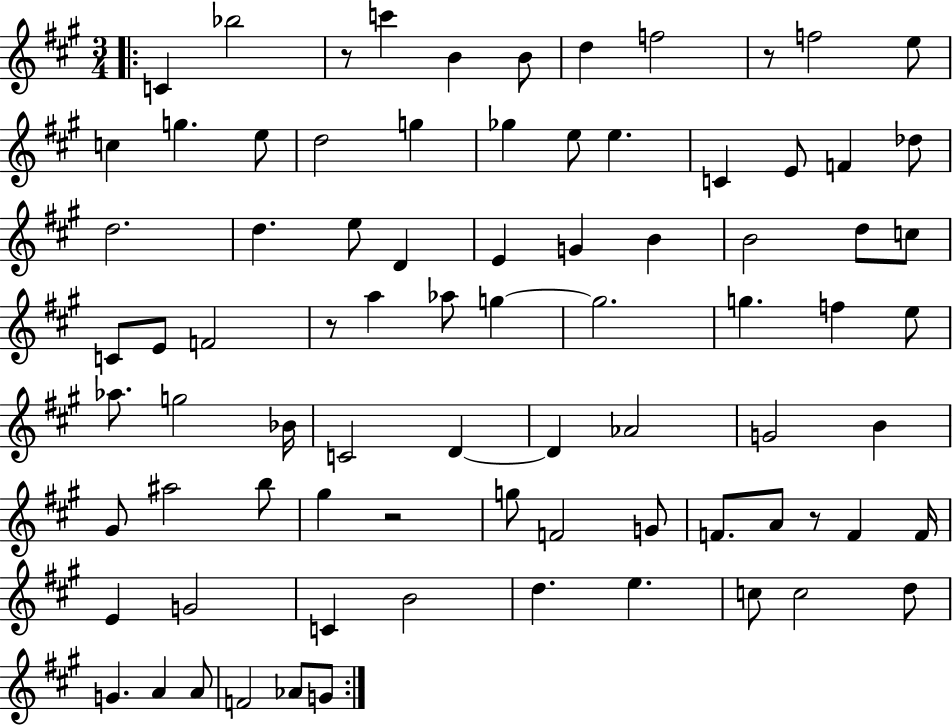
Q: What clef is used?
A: treble